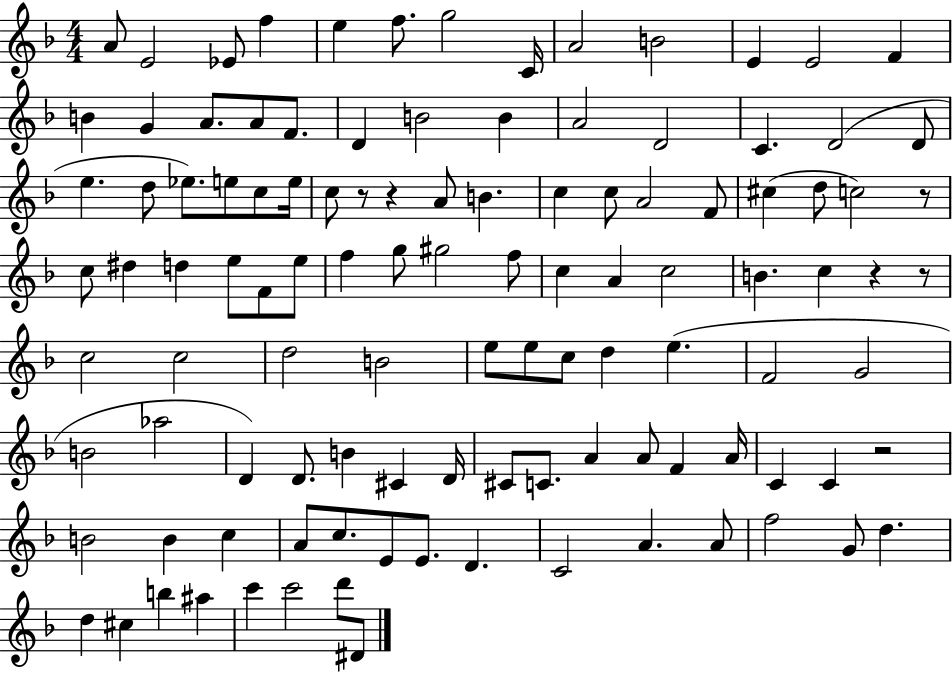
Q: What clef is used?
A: treble